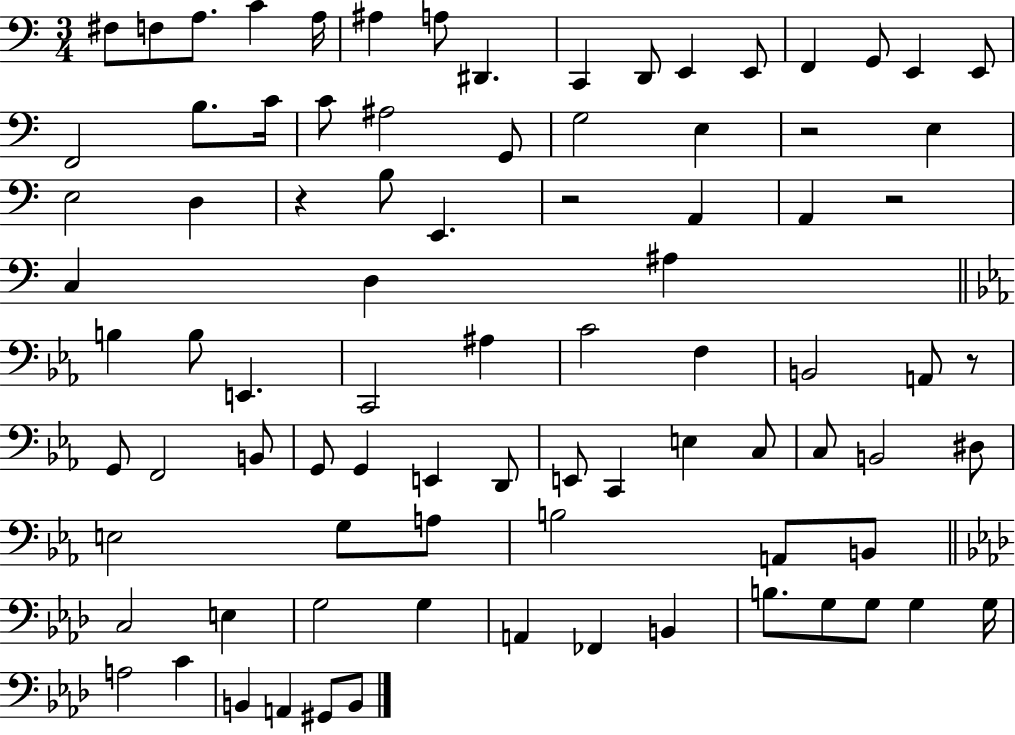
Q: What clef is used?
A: bass